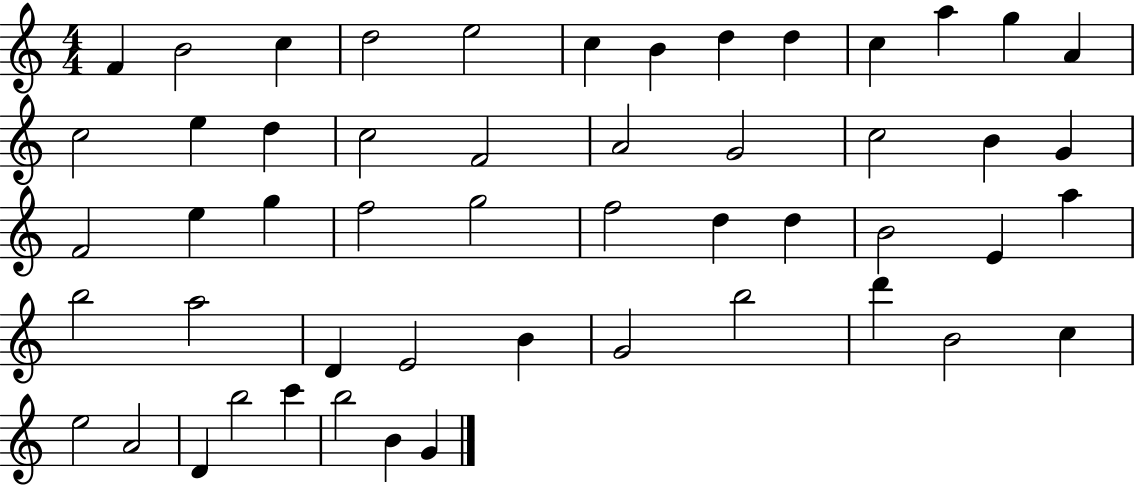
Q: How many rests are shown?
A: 0